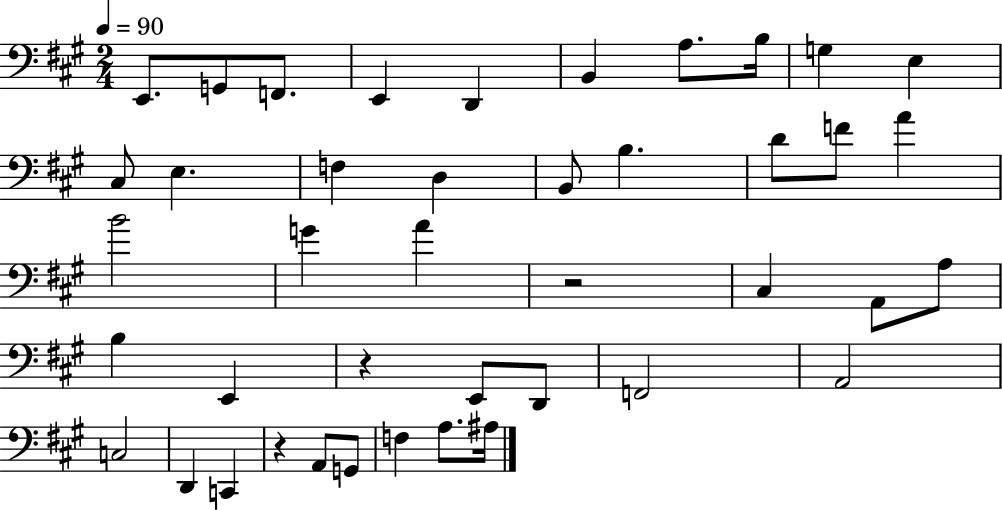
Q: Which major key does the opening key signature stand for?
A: A major